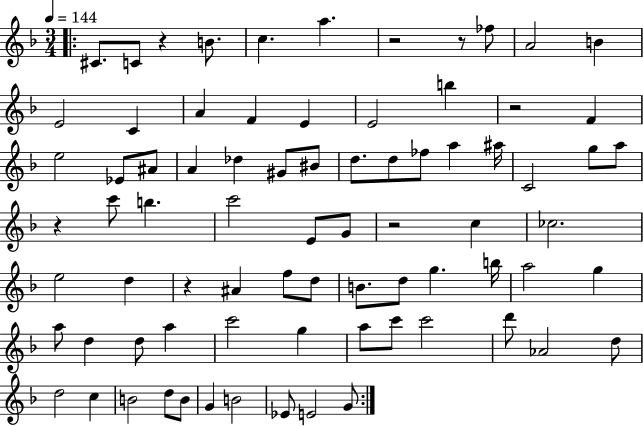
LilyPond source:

{
  \clef treble
  \numericTimeSignature
  \time 3/4
  \key f \major
  \tempo 4 = 144
  \repeat volta 2 { \bar ".|:" cis'8. c'8 r4 b'8. | c''4. a''4. | r2 r8 fes''8 | a'2 b'4 | \break e'2 c'4 | a'4 f'4 e'4 | e'2 b''4 | r2 f'4 | \break e''2 ees'8 ais'8 | a'4 des''4 gis'8 bis'8 | d''8. d''8 fes''8 a''4 ais''16 | c'2 g''8 a''8 | \break r4 c'''8 b''4. | c'''2 e'8 g'8 | r2 c''4 | ces''2. | \break e''2 d''4 | r4 ais'4 f''8 d''8 | b'8. d''8 g''4. b''16 | a''2 g''4 | \break a''8 d''4 d''8 a''4 | c'''2 g''4 | a''8 c'''8 c'''2 | d'''8 aes'2 d''8 | \break d''2 c''4 | b'2 d''8 b'8 | g'4 b'2 | ees'8 e'2 g'8 | \break }
}